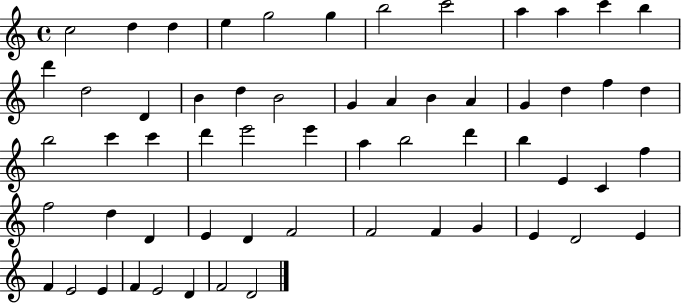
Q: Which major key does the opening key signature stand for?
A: C major